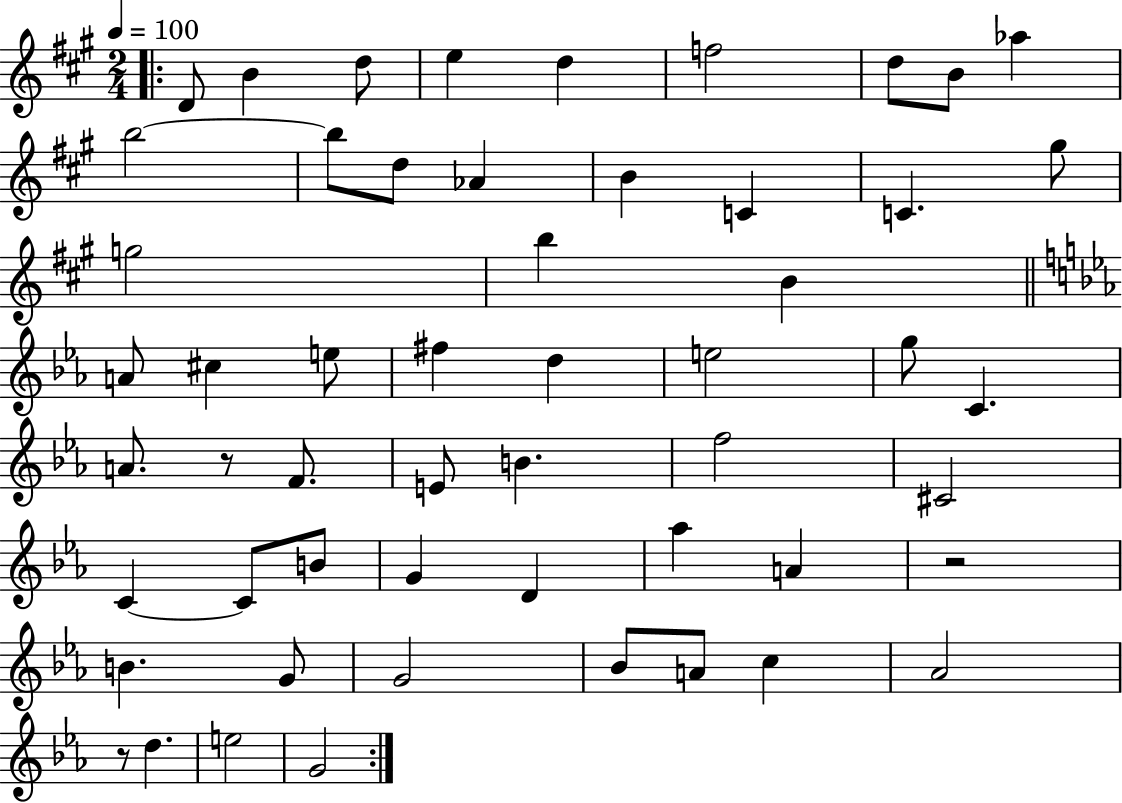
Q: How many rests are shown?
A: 3